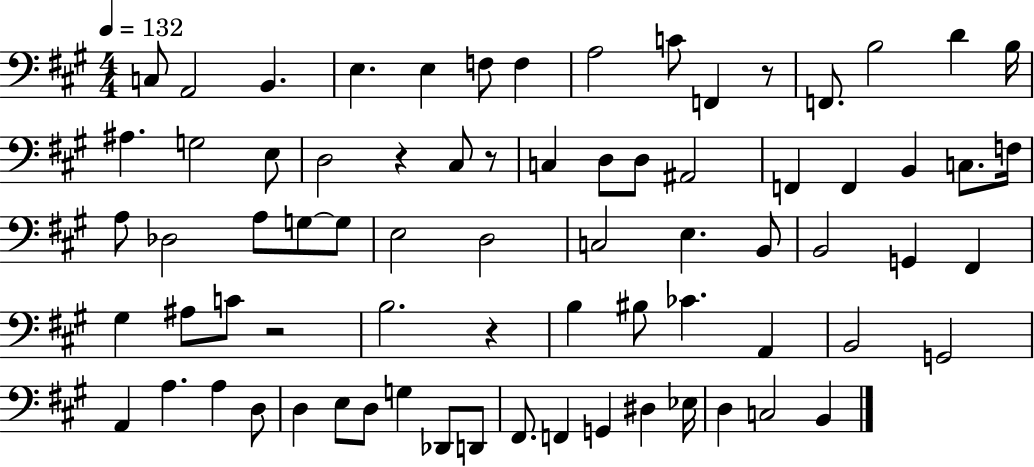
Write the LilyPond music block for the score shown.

{
  \clef bass
  \numericTimeSignature
  \time 4/4
  \key a \major
  \tempo 4 = 132
  c8 a,2 b,4. | e4. e4 f8 f4 | a2 c'8 f,4 r8 | f,8. b2 d'4 b16 | \break ais4. g2 e8 | d2 r4 cis8 r8 | c4 d8 d8 ais,2 | f,4 f,4 b,4 c8. f16 | \break a8 des2 a8 g8~ g8 | e2 d2 | c2 e4. b,8 | b,2 g,4 fis,4 | \break gis4 ais8 c'8 r2 | b2. r4 | b4 bis8 ces'4. a,4 | b,2 g,2 | \break a,4 a4. a4 d8 | d4 e8 d8 g4 des,8 d,8 | fis,8. f,4 g,4 dis4 ees16 | d4 c2 b,4 | \break \bar "|."
}